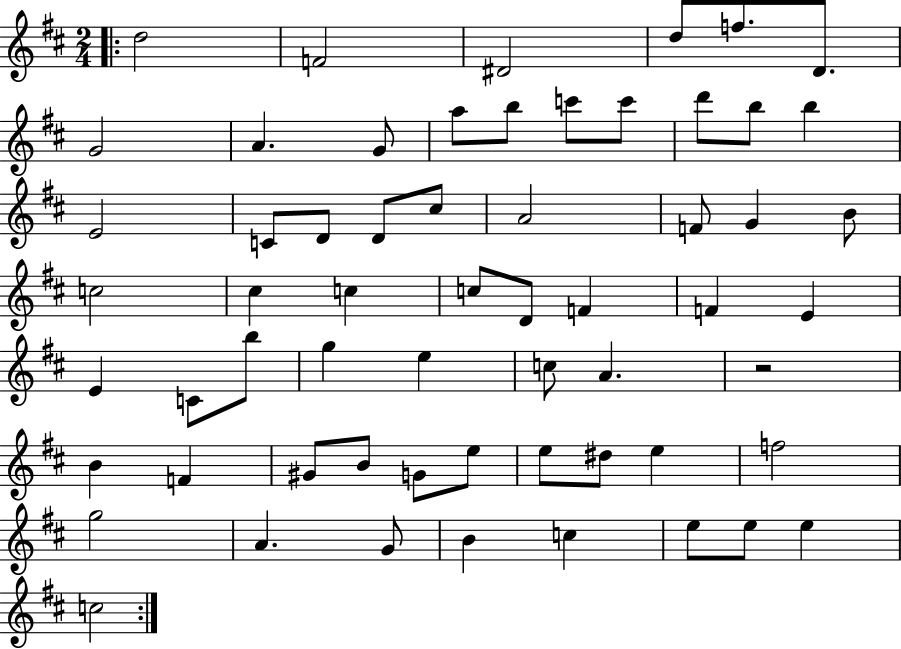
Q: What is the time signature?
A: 2/4